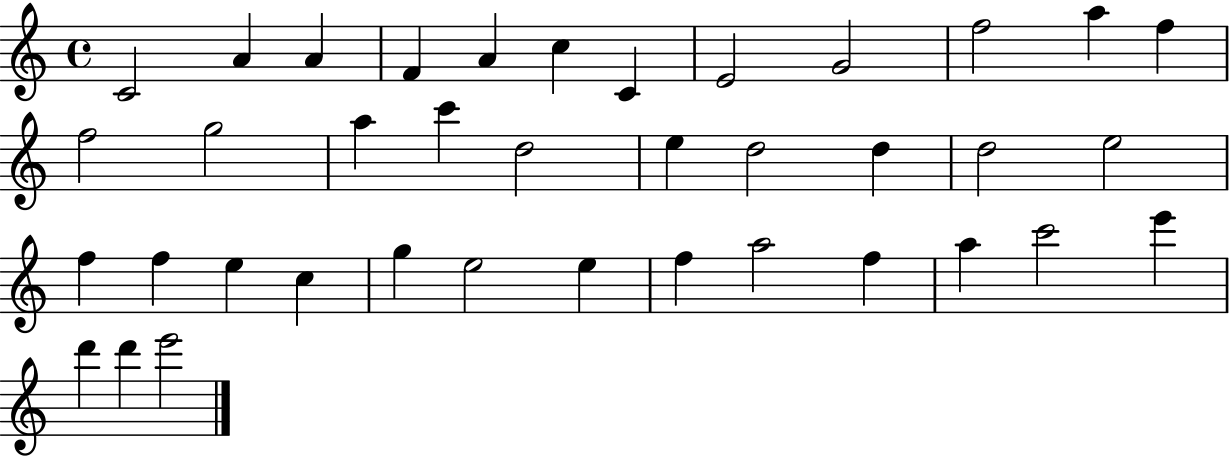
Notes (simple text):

C4/h A4/q A4/q F4/q A4/q C5/q C4/q E4/h G4/h F5/h A5/q F5/q F5/h G5/h A5/q C6/q D5/h E5/q D5/h D5/q D5/h E5/h F5/q F5/q E5/q C5/q G5/q E5/h E5/q F5/q A5/h F5/q A5/q C6/h E6/q D6/q D6/q E6/h